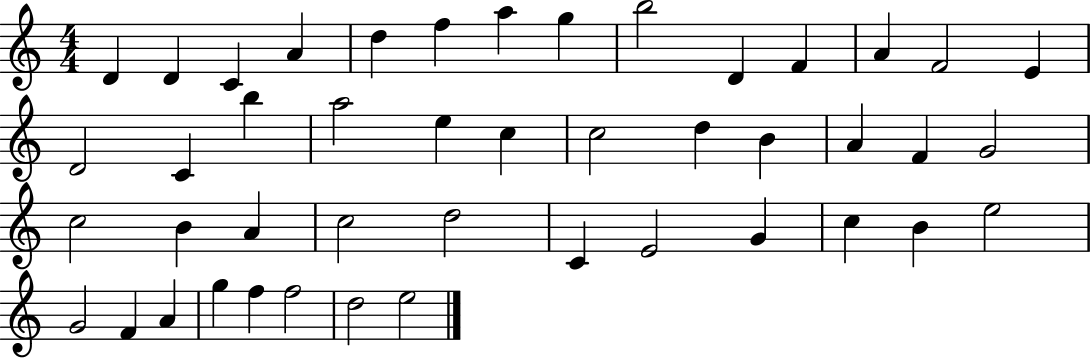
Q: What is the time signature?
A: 4/4